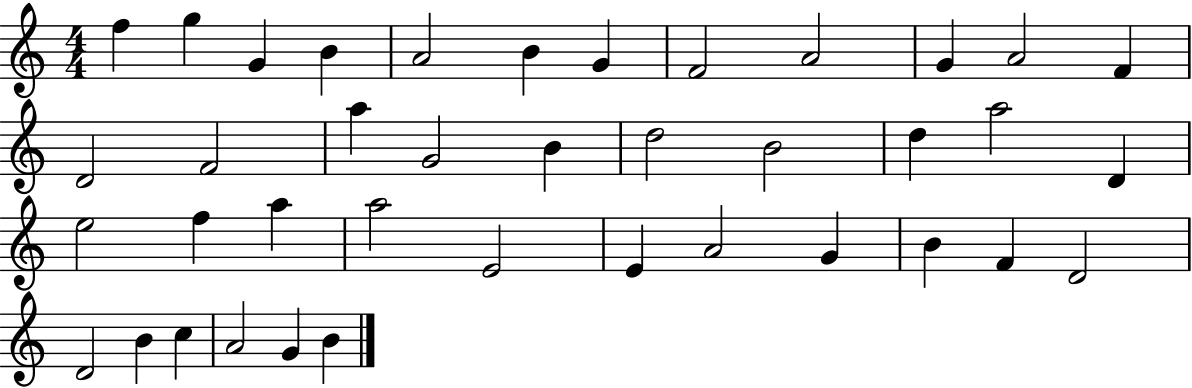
F5/q G5/q G4/q B4/q A4/h B4/q G4/q F4/h A4/h G4/q A4/h F4/q D4/h F4/h A5/q G4/h B4/q D5/h B4/h D5/q A5/h D4/q E5/h F5/q A5/q A5/h E4/h E4/q A4/h G4/q B4/q F4/q D4/h D4/h B4/q C5/q A4/h G4/q B4/q